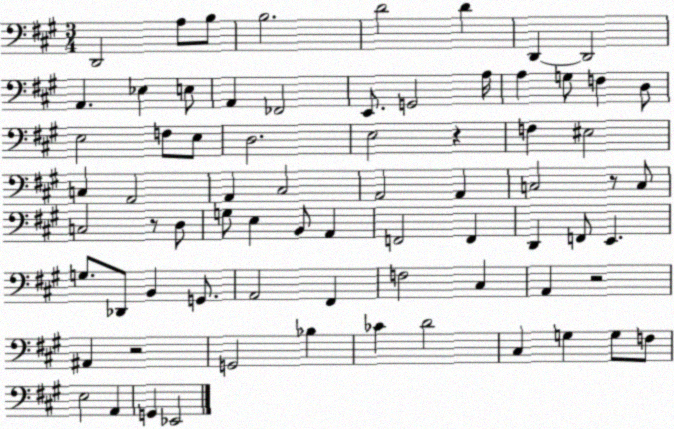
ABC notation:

X:1
T:
M:3/4
L:1/8
K:A clef=bass
D,,4 A, B, | B,6 | D4 D2 | D,,2- D,,4 |
A,,3 _E,2 =E, | A,,2 _F,,4 | E,,3/2 =G,,4 A,/2 | A,2 =G, =F,2 D, |
E,4 =F, E, | D,6 | E,4 z2 | =F,2 ^E,4 |
=C,2 A,,4 | A,,2 C,4 | A,,4 A,,2 | =C,4 z =C, |
=C,4 z D, | =G, E,2 B,, A,,2 | =F,,4 =F,,2 | D,,2 =F,, E,,3 |
=G,3/2 _D,, B,,2 =G,,3/2 | A,,4 F,,2 | =F,4 C,2 | A,,2 z4 |
^A,,2 z4 | =G,,4 _B,2 | _C2 D4 | C,2 =G,2 =G, =F, |
E,4 A,,2 | =G,,2 _E,,4 |]